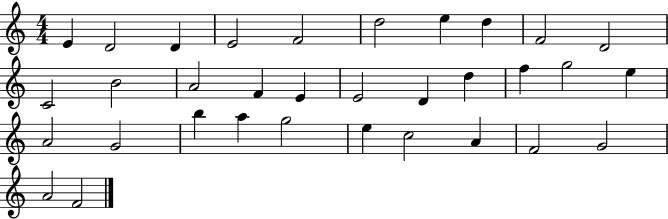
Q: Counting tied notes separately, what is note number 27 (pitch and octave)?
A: E5